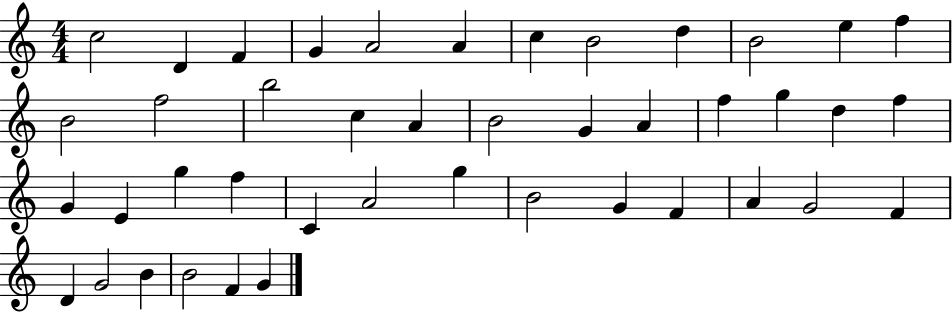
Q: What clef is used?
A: treble